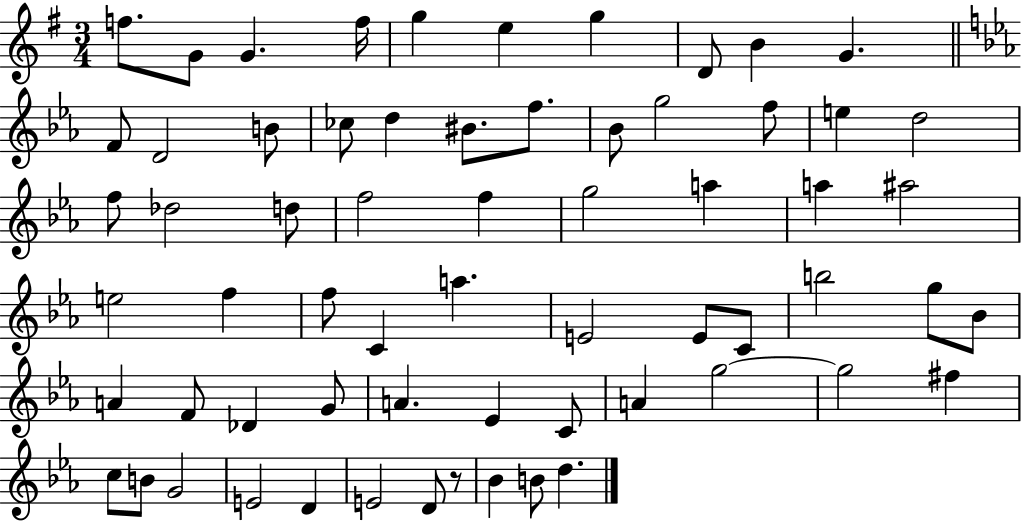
F5/e. G4/e G4/q. F5/s G5/q E5/q G5/q D4/e B4/q G4/q. F4/e D4/h B4/e Cb5/e D5/q B#4/e. F5/e. Bb4/e G5/h F5/e E5/q D5/h F5/e Db5/h D5/e F5/h F5/q G5/h A5/q A5/q A#5/h E5/h F5/q F5/e C4/q A5/q. E4/h E4/e C4/e B5/h G5/e Bb4/e A4/q F4/e Db4/q G4/e A4/q. Eb4/q C4/e A4/q G5/h G5/h F#5/q C5/e B4/e G4/h E4/h D4/q E4/h D4/e R/e Bb4/q B4/e D5/q.